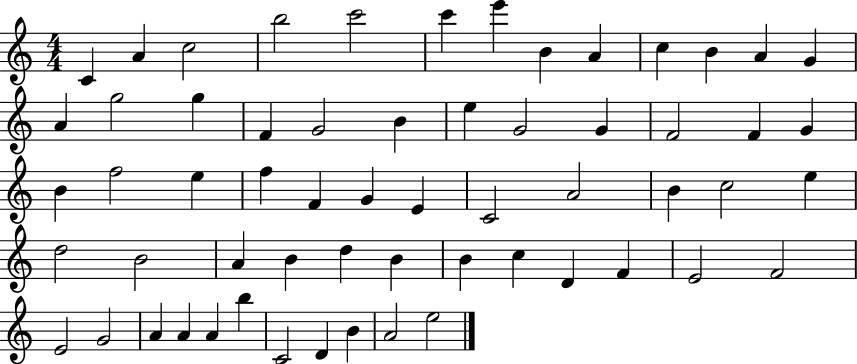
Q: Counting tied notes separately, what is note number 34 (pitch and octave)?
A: A4